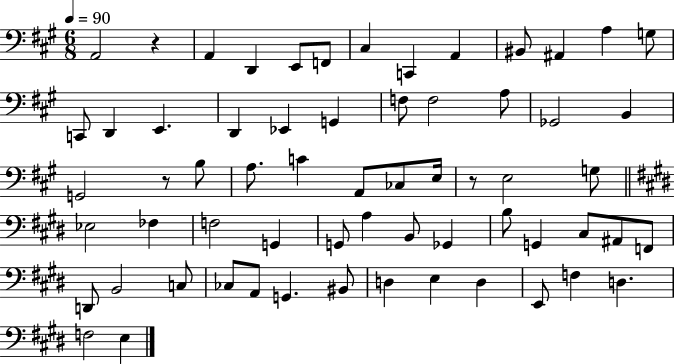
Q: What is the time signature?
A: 6/8